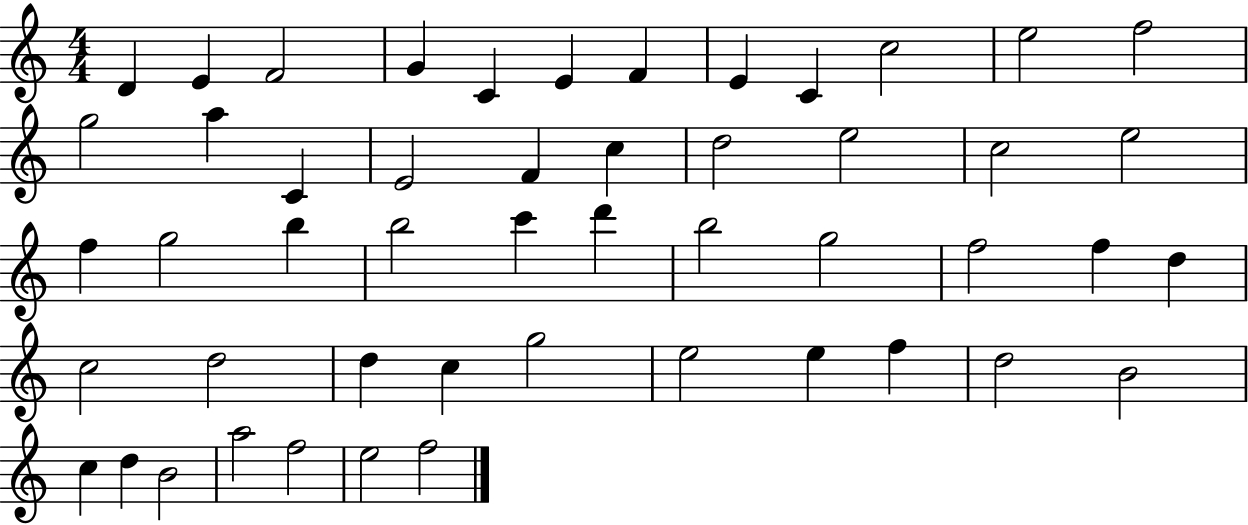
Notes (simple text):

D4/q E4/q F4/h G4/q C4/q E4/q F4/q E4/q C4/q C5/h E5/h F5/h G5/h A5/q C4/q E4/h F4/q C5/q D5/h E5/h C5/h E5/h F5/q G5/h B5/q B5/h C6/q D6/q B5/h G5/h F5/h F5/q D5/q C5/h D5/h D5/q C5/q G5/h E5/h E5/q F5/q D5/h B4/h C5/q D5/q B4/h A5/h F5/h E5/h F5/h